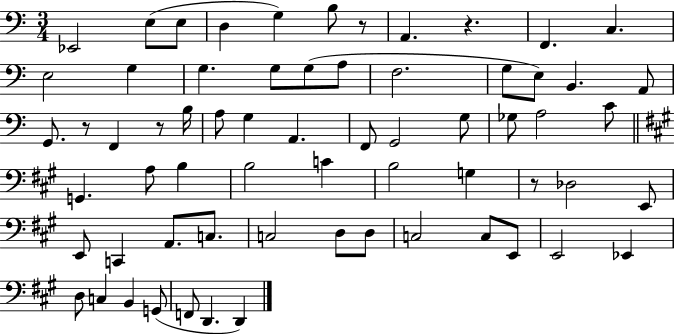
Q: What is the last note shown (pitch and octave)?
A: D2